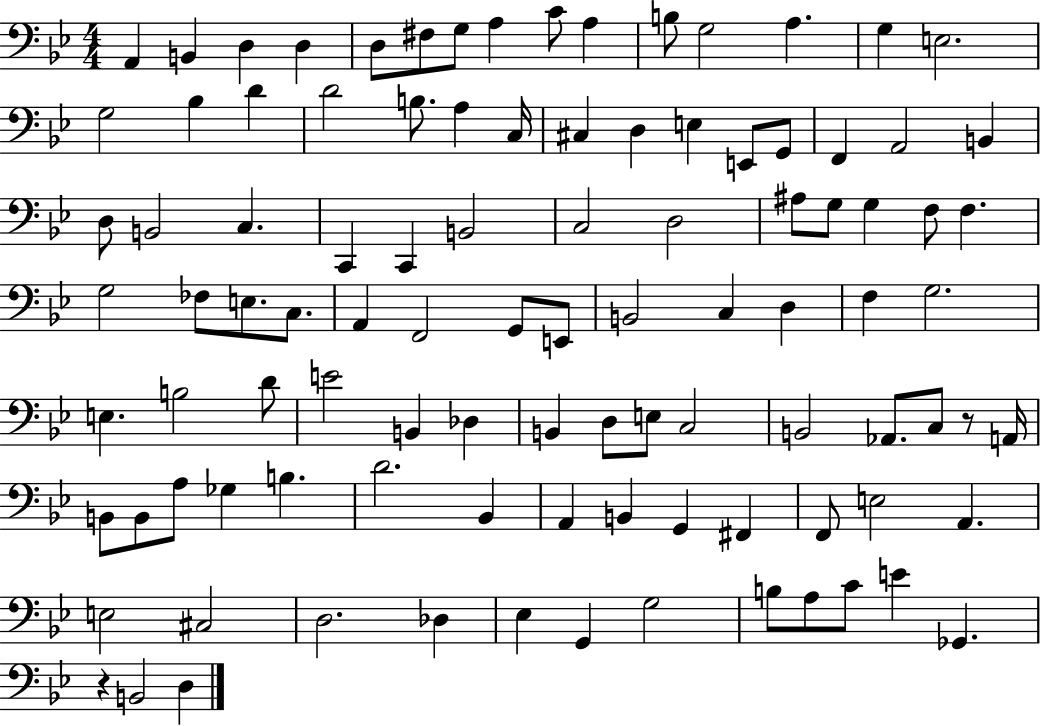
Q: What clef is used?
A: bass